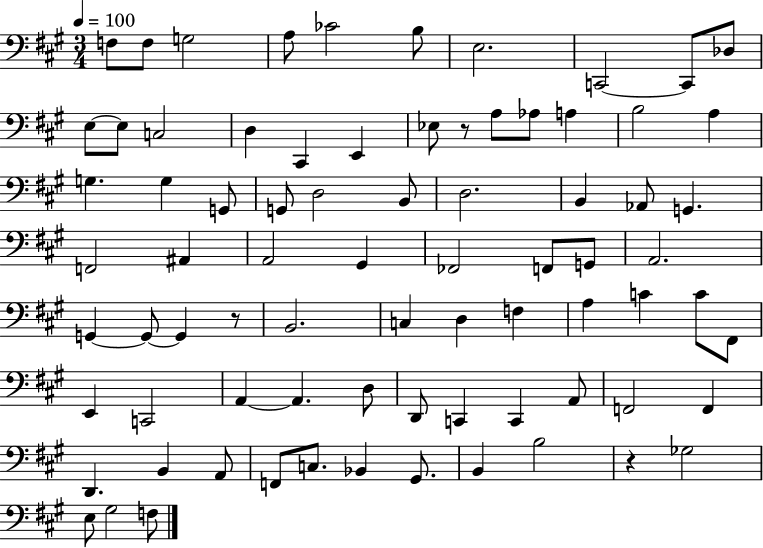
X:1
T:
M:3/4
L:1/8
Q:1/4=100
K:A clef=bass
=F, =F, =G,4 | A, _C4 B, | E,6 | =C,,4- =C,, _D, |
E,- E, =C,4 | D,2 C,,2 E,,2 | _E, z A, _A, =A,2 | B,4 A,2 |
=G,3 =G,2 =G,, | =G,, D,4 B,, | D,6 | B,,2 _A,, =G,,3 |
=F,,4 ^A,,2 | A,,4 G,,2 | _F,,4 =F,, =G,, | A,,6 |
=G,,2- =G,,- =G,,2 z | B,,6 | =C,2 D,2 =F,2 | A,2 =C2 =C F,, |
E,,2 =C,,4 | A,,2- A,,3 D, | D,, =C,,2 =C,,2 A,, | =F,,4 =F,,2 |
D,,3 B,,2 A,, | =F,, =C,3/2 _B,,2 G,,3/2 | B,,2 B,4 | z2 _G,4 |
E, G,4 =F, |]